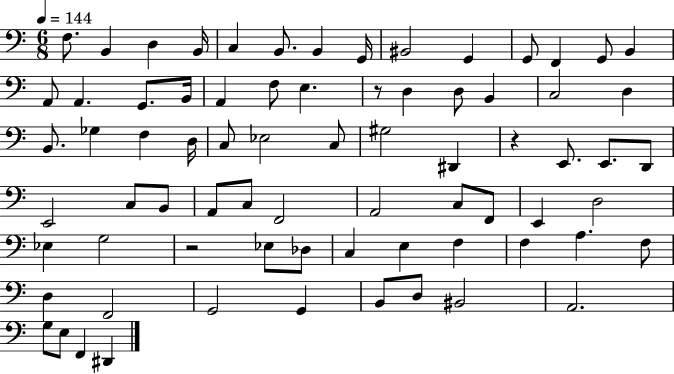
{
  \clef bass
  \numericTimeSignature
  \time 6/8
  \key c \major
  \tempo 4 = 144
  f8. b,4 d4 b,16 | c4 b,8. b,4 g,16 | bis,2 g,4 | g,8 f,4 g,8 b,4 | \break a,8 a,4. g,8. b,16 | a,4 f8 e4. | r8 d4 d8 b,4 | c2 d4 | \break b,8. ges4 f4 d16 | c8 ees2 c8 | gis2 dis,4 | r4 e,8. e,8. d,8 | \break e,2 c8 b,8 | a,8 c8 f,2 | a,2 c8 f,8 | e,4 d2 | \break ees4 g2 | r2 ees8 des8 | c4 e4 f4 | f4 a4. f8 | \break d4 f,2 | g,2 g,4 | b,8 d8 bis,2 | a,2. | \break g8 e8 f,4 dis,4 | \bar "|."
}